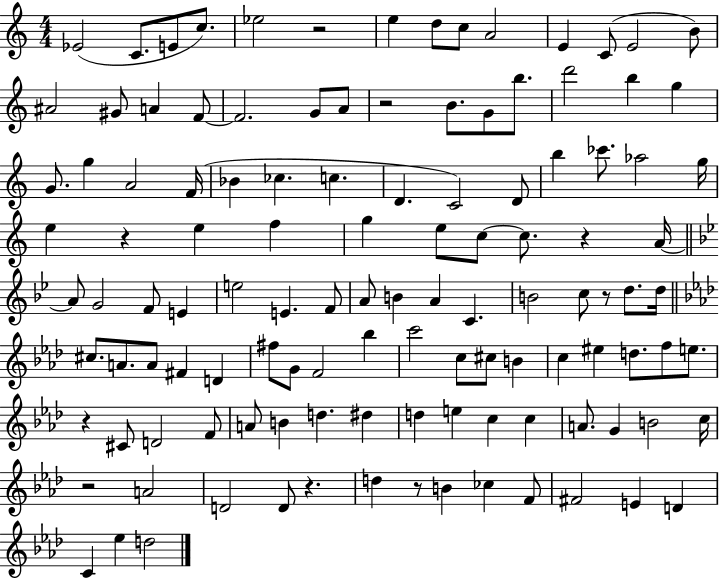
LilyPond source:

{
  \clef treble
  \numericTimeSignature
  \time 4/4
  \key c \major
  ees'2( c'8. e'8 c''8.) | ees''2 r2 | e''4 d''8 c''8 a'2 | e'4 c'8( e'2 b'8) | \break ais'2 gis'8 a'4 f'8~ | f'2. g'8 a'8 | r2 b'8. g'8 b''8. | d'''2 b''4 g''4 | \break g'8. g''4 a'2 f'16( | bes'4 ces''4. c''4. | d'4. c'2) d'8 | b''4 ces'''8. aes''2 g''16 | \break e''4 r4 e''4 f''4 | g''4 e''8 c''8~ c''8. r4 a'16~ | \bar "||" \break \key bes \major a'8 g'2 f'8 e'4 | e''2 e'4. f'8 | a'8 b'4 a'4 c'4. | b'2 c''8 r8 d''8. d''16 | \break \bar "||" \break \key f \minor cis''8. a'8. a'8 fis'4 d'4 | fis''8 g'8 f'2 bes''4 | c'''2 c''8 cis''8 b'4 | c''4 eis''4 d''8. f''8 e''8. | \break r4 cis'8 d'2 f'8 | a'8 b'4 d''4. dis''4 | d''4 e''4 c''4 c''4 | a'8. g'4 b'2 c''16 | \break r2 a'2 | d'2 d'8 r4. | d''4 r8 b'4 ces''4 f'8 | fis'2 e'4 d'4 | \break c'4 ees''4 d''2 | \bar "|."
}